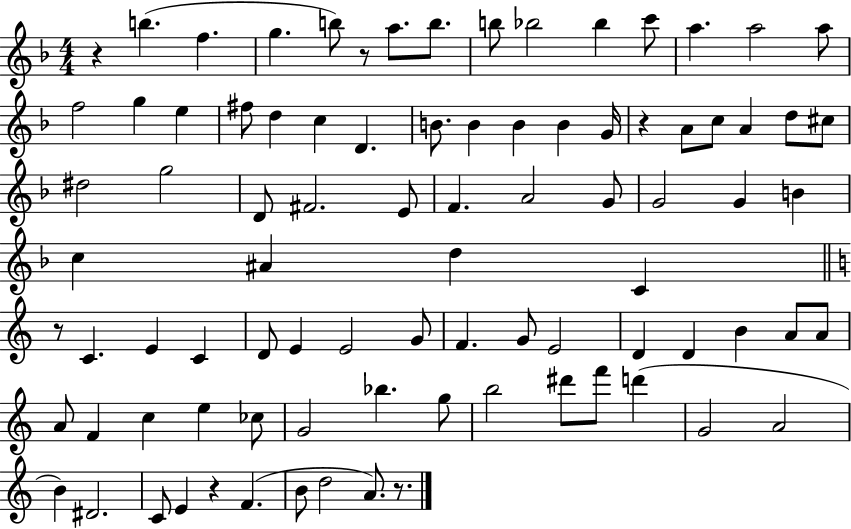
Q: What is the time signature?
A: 4/4